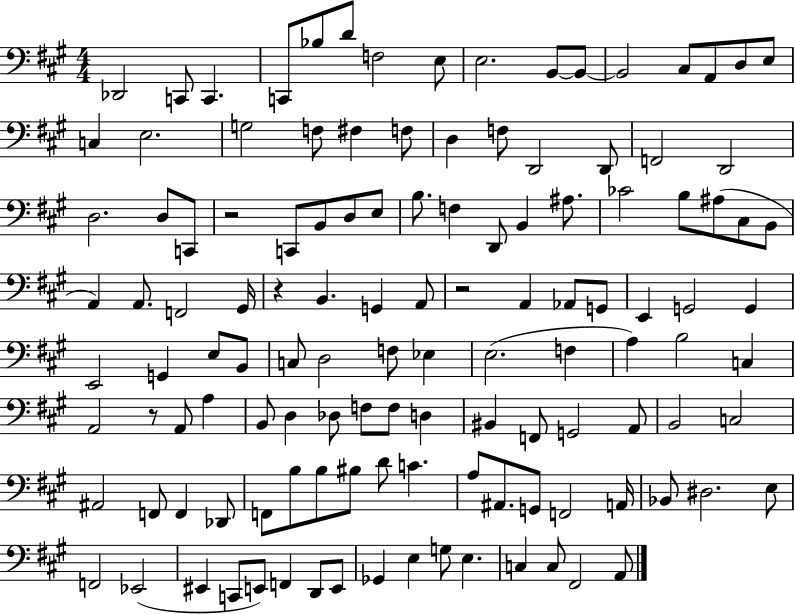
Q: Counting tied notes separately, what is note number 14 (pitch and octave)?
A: A2